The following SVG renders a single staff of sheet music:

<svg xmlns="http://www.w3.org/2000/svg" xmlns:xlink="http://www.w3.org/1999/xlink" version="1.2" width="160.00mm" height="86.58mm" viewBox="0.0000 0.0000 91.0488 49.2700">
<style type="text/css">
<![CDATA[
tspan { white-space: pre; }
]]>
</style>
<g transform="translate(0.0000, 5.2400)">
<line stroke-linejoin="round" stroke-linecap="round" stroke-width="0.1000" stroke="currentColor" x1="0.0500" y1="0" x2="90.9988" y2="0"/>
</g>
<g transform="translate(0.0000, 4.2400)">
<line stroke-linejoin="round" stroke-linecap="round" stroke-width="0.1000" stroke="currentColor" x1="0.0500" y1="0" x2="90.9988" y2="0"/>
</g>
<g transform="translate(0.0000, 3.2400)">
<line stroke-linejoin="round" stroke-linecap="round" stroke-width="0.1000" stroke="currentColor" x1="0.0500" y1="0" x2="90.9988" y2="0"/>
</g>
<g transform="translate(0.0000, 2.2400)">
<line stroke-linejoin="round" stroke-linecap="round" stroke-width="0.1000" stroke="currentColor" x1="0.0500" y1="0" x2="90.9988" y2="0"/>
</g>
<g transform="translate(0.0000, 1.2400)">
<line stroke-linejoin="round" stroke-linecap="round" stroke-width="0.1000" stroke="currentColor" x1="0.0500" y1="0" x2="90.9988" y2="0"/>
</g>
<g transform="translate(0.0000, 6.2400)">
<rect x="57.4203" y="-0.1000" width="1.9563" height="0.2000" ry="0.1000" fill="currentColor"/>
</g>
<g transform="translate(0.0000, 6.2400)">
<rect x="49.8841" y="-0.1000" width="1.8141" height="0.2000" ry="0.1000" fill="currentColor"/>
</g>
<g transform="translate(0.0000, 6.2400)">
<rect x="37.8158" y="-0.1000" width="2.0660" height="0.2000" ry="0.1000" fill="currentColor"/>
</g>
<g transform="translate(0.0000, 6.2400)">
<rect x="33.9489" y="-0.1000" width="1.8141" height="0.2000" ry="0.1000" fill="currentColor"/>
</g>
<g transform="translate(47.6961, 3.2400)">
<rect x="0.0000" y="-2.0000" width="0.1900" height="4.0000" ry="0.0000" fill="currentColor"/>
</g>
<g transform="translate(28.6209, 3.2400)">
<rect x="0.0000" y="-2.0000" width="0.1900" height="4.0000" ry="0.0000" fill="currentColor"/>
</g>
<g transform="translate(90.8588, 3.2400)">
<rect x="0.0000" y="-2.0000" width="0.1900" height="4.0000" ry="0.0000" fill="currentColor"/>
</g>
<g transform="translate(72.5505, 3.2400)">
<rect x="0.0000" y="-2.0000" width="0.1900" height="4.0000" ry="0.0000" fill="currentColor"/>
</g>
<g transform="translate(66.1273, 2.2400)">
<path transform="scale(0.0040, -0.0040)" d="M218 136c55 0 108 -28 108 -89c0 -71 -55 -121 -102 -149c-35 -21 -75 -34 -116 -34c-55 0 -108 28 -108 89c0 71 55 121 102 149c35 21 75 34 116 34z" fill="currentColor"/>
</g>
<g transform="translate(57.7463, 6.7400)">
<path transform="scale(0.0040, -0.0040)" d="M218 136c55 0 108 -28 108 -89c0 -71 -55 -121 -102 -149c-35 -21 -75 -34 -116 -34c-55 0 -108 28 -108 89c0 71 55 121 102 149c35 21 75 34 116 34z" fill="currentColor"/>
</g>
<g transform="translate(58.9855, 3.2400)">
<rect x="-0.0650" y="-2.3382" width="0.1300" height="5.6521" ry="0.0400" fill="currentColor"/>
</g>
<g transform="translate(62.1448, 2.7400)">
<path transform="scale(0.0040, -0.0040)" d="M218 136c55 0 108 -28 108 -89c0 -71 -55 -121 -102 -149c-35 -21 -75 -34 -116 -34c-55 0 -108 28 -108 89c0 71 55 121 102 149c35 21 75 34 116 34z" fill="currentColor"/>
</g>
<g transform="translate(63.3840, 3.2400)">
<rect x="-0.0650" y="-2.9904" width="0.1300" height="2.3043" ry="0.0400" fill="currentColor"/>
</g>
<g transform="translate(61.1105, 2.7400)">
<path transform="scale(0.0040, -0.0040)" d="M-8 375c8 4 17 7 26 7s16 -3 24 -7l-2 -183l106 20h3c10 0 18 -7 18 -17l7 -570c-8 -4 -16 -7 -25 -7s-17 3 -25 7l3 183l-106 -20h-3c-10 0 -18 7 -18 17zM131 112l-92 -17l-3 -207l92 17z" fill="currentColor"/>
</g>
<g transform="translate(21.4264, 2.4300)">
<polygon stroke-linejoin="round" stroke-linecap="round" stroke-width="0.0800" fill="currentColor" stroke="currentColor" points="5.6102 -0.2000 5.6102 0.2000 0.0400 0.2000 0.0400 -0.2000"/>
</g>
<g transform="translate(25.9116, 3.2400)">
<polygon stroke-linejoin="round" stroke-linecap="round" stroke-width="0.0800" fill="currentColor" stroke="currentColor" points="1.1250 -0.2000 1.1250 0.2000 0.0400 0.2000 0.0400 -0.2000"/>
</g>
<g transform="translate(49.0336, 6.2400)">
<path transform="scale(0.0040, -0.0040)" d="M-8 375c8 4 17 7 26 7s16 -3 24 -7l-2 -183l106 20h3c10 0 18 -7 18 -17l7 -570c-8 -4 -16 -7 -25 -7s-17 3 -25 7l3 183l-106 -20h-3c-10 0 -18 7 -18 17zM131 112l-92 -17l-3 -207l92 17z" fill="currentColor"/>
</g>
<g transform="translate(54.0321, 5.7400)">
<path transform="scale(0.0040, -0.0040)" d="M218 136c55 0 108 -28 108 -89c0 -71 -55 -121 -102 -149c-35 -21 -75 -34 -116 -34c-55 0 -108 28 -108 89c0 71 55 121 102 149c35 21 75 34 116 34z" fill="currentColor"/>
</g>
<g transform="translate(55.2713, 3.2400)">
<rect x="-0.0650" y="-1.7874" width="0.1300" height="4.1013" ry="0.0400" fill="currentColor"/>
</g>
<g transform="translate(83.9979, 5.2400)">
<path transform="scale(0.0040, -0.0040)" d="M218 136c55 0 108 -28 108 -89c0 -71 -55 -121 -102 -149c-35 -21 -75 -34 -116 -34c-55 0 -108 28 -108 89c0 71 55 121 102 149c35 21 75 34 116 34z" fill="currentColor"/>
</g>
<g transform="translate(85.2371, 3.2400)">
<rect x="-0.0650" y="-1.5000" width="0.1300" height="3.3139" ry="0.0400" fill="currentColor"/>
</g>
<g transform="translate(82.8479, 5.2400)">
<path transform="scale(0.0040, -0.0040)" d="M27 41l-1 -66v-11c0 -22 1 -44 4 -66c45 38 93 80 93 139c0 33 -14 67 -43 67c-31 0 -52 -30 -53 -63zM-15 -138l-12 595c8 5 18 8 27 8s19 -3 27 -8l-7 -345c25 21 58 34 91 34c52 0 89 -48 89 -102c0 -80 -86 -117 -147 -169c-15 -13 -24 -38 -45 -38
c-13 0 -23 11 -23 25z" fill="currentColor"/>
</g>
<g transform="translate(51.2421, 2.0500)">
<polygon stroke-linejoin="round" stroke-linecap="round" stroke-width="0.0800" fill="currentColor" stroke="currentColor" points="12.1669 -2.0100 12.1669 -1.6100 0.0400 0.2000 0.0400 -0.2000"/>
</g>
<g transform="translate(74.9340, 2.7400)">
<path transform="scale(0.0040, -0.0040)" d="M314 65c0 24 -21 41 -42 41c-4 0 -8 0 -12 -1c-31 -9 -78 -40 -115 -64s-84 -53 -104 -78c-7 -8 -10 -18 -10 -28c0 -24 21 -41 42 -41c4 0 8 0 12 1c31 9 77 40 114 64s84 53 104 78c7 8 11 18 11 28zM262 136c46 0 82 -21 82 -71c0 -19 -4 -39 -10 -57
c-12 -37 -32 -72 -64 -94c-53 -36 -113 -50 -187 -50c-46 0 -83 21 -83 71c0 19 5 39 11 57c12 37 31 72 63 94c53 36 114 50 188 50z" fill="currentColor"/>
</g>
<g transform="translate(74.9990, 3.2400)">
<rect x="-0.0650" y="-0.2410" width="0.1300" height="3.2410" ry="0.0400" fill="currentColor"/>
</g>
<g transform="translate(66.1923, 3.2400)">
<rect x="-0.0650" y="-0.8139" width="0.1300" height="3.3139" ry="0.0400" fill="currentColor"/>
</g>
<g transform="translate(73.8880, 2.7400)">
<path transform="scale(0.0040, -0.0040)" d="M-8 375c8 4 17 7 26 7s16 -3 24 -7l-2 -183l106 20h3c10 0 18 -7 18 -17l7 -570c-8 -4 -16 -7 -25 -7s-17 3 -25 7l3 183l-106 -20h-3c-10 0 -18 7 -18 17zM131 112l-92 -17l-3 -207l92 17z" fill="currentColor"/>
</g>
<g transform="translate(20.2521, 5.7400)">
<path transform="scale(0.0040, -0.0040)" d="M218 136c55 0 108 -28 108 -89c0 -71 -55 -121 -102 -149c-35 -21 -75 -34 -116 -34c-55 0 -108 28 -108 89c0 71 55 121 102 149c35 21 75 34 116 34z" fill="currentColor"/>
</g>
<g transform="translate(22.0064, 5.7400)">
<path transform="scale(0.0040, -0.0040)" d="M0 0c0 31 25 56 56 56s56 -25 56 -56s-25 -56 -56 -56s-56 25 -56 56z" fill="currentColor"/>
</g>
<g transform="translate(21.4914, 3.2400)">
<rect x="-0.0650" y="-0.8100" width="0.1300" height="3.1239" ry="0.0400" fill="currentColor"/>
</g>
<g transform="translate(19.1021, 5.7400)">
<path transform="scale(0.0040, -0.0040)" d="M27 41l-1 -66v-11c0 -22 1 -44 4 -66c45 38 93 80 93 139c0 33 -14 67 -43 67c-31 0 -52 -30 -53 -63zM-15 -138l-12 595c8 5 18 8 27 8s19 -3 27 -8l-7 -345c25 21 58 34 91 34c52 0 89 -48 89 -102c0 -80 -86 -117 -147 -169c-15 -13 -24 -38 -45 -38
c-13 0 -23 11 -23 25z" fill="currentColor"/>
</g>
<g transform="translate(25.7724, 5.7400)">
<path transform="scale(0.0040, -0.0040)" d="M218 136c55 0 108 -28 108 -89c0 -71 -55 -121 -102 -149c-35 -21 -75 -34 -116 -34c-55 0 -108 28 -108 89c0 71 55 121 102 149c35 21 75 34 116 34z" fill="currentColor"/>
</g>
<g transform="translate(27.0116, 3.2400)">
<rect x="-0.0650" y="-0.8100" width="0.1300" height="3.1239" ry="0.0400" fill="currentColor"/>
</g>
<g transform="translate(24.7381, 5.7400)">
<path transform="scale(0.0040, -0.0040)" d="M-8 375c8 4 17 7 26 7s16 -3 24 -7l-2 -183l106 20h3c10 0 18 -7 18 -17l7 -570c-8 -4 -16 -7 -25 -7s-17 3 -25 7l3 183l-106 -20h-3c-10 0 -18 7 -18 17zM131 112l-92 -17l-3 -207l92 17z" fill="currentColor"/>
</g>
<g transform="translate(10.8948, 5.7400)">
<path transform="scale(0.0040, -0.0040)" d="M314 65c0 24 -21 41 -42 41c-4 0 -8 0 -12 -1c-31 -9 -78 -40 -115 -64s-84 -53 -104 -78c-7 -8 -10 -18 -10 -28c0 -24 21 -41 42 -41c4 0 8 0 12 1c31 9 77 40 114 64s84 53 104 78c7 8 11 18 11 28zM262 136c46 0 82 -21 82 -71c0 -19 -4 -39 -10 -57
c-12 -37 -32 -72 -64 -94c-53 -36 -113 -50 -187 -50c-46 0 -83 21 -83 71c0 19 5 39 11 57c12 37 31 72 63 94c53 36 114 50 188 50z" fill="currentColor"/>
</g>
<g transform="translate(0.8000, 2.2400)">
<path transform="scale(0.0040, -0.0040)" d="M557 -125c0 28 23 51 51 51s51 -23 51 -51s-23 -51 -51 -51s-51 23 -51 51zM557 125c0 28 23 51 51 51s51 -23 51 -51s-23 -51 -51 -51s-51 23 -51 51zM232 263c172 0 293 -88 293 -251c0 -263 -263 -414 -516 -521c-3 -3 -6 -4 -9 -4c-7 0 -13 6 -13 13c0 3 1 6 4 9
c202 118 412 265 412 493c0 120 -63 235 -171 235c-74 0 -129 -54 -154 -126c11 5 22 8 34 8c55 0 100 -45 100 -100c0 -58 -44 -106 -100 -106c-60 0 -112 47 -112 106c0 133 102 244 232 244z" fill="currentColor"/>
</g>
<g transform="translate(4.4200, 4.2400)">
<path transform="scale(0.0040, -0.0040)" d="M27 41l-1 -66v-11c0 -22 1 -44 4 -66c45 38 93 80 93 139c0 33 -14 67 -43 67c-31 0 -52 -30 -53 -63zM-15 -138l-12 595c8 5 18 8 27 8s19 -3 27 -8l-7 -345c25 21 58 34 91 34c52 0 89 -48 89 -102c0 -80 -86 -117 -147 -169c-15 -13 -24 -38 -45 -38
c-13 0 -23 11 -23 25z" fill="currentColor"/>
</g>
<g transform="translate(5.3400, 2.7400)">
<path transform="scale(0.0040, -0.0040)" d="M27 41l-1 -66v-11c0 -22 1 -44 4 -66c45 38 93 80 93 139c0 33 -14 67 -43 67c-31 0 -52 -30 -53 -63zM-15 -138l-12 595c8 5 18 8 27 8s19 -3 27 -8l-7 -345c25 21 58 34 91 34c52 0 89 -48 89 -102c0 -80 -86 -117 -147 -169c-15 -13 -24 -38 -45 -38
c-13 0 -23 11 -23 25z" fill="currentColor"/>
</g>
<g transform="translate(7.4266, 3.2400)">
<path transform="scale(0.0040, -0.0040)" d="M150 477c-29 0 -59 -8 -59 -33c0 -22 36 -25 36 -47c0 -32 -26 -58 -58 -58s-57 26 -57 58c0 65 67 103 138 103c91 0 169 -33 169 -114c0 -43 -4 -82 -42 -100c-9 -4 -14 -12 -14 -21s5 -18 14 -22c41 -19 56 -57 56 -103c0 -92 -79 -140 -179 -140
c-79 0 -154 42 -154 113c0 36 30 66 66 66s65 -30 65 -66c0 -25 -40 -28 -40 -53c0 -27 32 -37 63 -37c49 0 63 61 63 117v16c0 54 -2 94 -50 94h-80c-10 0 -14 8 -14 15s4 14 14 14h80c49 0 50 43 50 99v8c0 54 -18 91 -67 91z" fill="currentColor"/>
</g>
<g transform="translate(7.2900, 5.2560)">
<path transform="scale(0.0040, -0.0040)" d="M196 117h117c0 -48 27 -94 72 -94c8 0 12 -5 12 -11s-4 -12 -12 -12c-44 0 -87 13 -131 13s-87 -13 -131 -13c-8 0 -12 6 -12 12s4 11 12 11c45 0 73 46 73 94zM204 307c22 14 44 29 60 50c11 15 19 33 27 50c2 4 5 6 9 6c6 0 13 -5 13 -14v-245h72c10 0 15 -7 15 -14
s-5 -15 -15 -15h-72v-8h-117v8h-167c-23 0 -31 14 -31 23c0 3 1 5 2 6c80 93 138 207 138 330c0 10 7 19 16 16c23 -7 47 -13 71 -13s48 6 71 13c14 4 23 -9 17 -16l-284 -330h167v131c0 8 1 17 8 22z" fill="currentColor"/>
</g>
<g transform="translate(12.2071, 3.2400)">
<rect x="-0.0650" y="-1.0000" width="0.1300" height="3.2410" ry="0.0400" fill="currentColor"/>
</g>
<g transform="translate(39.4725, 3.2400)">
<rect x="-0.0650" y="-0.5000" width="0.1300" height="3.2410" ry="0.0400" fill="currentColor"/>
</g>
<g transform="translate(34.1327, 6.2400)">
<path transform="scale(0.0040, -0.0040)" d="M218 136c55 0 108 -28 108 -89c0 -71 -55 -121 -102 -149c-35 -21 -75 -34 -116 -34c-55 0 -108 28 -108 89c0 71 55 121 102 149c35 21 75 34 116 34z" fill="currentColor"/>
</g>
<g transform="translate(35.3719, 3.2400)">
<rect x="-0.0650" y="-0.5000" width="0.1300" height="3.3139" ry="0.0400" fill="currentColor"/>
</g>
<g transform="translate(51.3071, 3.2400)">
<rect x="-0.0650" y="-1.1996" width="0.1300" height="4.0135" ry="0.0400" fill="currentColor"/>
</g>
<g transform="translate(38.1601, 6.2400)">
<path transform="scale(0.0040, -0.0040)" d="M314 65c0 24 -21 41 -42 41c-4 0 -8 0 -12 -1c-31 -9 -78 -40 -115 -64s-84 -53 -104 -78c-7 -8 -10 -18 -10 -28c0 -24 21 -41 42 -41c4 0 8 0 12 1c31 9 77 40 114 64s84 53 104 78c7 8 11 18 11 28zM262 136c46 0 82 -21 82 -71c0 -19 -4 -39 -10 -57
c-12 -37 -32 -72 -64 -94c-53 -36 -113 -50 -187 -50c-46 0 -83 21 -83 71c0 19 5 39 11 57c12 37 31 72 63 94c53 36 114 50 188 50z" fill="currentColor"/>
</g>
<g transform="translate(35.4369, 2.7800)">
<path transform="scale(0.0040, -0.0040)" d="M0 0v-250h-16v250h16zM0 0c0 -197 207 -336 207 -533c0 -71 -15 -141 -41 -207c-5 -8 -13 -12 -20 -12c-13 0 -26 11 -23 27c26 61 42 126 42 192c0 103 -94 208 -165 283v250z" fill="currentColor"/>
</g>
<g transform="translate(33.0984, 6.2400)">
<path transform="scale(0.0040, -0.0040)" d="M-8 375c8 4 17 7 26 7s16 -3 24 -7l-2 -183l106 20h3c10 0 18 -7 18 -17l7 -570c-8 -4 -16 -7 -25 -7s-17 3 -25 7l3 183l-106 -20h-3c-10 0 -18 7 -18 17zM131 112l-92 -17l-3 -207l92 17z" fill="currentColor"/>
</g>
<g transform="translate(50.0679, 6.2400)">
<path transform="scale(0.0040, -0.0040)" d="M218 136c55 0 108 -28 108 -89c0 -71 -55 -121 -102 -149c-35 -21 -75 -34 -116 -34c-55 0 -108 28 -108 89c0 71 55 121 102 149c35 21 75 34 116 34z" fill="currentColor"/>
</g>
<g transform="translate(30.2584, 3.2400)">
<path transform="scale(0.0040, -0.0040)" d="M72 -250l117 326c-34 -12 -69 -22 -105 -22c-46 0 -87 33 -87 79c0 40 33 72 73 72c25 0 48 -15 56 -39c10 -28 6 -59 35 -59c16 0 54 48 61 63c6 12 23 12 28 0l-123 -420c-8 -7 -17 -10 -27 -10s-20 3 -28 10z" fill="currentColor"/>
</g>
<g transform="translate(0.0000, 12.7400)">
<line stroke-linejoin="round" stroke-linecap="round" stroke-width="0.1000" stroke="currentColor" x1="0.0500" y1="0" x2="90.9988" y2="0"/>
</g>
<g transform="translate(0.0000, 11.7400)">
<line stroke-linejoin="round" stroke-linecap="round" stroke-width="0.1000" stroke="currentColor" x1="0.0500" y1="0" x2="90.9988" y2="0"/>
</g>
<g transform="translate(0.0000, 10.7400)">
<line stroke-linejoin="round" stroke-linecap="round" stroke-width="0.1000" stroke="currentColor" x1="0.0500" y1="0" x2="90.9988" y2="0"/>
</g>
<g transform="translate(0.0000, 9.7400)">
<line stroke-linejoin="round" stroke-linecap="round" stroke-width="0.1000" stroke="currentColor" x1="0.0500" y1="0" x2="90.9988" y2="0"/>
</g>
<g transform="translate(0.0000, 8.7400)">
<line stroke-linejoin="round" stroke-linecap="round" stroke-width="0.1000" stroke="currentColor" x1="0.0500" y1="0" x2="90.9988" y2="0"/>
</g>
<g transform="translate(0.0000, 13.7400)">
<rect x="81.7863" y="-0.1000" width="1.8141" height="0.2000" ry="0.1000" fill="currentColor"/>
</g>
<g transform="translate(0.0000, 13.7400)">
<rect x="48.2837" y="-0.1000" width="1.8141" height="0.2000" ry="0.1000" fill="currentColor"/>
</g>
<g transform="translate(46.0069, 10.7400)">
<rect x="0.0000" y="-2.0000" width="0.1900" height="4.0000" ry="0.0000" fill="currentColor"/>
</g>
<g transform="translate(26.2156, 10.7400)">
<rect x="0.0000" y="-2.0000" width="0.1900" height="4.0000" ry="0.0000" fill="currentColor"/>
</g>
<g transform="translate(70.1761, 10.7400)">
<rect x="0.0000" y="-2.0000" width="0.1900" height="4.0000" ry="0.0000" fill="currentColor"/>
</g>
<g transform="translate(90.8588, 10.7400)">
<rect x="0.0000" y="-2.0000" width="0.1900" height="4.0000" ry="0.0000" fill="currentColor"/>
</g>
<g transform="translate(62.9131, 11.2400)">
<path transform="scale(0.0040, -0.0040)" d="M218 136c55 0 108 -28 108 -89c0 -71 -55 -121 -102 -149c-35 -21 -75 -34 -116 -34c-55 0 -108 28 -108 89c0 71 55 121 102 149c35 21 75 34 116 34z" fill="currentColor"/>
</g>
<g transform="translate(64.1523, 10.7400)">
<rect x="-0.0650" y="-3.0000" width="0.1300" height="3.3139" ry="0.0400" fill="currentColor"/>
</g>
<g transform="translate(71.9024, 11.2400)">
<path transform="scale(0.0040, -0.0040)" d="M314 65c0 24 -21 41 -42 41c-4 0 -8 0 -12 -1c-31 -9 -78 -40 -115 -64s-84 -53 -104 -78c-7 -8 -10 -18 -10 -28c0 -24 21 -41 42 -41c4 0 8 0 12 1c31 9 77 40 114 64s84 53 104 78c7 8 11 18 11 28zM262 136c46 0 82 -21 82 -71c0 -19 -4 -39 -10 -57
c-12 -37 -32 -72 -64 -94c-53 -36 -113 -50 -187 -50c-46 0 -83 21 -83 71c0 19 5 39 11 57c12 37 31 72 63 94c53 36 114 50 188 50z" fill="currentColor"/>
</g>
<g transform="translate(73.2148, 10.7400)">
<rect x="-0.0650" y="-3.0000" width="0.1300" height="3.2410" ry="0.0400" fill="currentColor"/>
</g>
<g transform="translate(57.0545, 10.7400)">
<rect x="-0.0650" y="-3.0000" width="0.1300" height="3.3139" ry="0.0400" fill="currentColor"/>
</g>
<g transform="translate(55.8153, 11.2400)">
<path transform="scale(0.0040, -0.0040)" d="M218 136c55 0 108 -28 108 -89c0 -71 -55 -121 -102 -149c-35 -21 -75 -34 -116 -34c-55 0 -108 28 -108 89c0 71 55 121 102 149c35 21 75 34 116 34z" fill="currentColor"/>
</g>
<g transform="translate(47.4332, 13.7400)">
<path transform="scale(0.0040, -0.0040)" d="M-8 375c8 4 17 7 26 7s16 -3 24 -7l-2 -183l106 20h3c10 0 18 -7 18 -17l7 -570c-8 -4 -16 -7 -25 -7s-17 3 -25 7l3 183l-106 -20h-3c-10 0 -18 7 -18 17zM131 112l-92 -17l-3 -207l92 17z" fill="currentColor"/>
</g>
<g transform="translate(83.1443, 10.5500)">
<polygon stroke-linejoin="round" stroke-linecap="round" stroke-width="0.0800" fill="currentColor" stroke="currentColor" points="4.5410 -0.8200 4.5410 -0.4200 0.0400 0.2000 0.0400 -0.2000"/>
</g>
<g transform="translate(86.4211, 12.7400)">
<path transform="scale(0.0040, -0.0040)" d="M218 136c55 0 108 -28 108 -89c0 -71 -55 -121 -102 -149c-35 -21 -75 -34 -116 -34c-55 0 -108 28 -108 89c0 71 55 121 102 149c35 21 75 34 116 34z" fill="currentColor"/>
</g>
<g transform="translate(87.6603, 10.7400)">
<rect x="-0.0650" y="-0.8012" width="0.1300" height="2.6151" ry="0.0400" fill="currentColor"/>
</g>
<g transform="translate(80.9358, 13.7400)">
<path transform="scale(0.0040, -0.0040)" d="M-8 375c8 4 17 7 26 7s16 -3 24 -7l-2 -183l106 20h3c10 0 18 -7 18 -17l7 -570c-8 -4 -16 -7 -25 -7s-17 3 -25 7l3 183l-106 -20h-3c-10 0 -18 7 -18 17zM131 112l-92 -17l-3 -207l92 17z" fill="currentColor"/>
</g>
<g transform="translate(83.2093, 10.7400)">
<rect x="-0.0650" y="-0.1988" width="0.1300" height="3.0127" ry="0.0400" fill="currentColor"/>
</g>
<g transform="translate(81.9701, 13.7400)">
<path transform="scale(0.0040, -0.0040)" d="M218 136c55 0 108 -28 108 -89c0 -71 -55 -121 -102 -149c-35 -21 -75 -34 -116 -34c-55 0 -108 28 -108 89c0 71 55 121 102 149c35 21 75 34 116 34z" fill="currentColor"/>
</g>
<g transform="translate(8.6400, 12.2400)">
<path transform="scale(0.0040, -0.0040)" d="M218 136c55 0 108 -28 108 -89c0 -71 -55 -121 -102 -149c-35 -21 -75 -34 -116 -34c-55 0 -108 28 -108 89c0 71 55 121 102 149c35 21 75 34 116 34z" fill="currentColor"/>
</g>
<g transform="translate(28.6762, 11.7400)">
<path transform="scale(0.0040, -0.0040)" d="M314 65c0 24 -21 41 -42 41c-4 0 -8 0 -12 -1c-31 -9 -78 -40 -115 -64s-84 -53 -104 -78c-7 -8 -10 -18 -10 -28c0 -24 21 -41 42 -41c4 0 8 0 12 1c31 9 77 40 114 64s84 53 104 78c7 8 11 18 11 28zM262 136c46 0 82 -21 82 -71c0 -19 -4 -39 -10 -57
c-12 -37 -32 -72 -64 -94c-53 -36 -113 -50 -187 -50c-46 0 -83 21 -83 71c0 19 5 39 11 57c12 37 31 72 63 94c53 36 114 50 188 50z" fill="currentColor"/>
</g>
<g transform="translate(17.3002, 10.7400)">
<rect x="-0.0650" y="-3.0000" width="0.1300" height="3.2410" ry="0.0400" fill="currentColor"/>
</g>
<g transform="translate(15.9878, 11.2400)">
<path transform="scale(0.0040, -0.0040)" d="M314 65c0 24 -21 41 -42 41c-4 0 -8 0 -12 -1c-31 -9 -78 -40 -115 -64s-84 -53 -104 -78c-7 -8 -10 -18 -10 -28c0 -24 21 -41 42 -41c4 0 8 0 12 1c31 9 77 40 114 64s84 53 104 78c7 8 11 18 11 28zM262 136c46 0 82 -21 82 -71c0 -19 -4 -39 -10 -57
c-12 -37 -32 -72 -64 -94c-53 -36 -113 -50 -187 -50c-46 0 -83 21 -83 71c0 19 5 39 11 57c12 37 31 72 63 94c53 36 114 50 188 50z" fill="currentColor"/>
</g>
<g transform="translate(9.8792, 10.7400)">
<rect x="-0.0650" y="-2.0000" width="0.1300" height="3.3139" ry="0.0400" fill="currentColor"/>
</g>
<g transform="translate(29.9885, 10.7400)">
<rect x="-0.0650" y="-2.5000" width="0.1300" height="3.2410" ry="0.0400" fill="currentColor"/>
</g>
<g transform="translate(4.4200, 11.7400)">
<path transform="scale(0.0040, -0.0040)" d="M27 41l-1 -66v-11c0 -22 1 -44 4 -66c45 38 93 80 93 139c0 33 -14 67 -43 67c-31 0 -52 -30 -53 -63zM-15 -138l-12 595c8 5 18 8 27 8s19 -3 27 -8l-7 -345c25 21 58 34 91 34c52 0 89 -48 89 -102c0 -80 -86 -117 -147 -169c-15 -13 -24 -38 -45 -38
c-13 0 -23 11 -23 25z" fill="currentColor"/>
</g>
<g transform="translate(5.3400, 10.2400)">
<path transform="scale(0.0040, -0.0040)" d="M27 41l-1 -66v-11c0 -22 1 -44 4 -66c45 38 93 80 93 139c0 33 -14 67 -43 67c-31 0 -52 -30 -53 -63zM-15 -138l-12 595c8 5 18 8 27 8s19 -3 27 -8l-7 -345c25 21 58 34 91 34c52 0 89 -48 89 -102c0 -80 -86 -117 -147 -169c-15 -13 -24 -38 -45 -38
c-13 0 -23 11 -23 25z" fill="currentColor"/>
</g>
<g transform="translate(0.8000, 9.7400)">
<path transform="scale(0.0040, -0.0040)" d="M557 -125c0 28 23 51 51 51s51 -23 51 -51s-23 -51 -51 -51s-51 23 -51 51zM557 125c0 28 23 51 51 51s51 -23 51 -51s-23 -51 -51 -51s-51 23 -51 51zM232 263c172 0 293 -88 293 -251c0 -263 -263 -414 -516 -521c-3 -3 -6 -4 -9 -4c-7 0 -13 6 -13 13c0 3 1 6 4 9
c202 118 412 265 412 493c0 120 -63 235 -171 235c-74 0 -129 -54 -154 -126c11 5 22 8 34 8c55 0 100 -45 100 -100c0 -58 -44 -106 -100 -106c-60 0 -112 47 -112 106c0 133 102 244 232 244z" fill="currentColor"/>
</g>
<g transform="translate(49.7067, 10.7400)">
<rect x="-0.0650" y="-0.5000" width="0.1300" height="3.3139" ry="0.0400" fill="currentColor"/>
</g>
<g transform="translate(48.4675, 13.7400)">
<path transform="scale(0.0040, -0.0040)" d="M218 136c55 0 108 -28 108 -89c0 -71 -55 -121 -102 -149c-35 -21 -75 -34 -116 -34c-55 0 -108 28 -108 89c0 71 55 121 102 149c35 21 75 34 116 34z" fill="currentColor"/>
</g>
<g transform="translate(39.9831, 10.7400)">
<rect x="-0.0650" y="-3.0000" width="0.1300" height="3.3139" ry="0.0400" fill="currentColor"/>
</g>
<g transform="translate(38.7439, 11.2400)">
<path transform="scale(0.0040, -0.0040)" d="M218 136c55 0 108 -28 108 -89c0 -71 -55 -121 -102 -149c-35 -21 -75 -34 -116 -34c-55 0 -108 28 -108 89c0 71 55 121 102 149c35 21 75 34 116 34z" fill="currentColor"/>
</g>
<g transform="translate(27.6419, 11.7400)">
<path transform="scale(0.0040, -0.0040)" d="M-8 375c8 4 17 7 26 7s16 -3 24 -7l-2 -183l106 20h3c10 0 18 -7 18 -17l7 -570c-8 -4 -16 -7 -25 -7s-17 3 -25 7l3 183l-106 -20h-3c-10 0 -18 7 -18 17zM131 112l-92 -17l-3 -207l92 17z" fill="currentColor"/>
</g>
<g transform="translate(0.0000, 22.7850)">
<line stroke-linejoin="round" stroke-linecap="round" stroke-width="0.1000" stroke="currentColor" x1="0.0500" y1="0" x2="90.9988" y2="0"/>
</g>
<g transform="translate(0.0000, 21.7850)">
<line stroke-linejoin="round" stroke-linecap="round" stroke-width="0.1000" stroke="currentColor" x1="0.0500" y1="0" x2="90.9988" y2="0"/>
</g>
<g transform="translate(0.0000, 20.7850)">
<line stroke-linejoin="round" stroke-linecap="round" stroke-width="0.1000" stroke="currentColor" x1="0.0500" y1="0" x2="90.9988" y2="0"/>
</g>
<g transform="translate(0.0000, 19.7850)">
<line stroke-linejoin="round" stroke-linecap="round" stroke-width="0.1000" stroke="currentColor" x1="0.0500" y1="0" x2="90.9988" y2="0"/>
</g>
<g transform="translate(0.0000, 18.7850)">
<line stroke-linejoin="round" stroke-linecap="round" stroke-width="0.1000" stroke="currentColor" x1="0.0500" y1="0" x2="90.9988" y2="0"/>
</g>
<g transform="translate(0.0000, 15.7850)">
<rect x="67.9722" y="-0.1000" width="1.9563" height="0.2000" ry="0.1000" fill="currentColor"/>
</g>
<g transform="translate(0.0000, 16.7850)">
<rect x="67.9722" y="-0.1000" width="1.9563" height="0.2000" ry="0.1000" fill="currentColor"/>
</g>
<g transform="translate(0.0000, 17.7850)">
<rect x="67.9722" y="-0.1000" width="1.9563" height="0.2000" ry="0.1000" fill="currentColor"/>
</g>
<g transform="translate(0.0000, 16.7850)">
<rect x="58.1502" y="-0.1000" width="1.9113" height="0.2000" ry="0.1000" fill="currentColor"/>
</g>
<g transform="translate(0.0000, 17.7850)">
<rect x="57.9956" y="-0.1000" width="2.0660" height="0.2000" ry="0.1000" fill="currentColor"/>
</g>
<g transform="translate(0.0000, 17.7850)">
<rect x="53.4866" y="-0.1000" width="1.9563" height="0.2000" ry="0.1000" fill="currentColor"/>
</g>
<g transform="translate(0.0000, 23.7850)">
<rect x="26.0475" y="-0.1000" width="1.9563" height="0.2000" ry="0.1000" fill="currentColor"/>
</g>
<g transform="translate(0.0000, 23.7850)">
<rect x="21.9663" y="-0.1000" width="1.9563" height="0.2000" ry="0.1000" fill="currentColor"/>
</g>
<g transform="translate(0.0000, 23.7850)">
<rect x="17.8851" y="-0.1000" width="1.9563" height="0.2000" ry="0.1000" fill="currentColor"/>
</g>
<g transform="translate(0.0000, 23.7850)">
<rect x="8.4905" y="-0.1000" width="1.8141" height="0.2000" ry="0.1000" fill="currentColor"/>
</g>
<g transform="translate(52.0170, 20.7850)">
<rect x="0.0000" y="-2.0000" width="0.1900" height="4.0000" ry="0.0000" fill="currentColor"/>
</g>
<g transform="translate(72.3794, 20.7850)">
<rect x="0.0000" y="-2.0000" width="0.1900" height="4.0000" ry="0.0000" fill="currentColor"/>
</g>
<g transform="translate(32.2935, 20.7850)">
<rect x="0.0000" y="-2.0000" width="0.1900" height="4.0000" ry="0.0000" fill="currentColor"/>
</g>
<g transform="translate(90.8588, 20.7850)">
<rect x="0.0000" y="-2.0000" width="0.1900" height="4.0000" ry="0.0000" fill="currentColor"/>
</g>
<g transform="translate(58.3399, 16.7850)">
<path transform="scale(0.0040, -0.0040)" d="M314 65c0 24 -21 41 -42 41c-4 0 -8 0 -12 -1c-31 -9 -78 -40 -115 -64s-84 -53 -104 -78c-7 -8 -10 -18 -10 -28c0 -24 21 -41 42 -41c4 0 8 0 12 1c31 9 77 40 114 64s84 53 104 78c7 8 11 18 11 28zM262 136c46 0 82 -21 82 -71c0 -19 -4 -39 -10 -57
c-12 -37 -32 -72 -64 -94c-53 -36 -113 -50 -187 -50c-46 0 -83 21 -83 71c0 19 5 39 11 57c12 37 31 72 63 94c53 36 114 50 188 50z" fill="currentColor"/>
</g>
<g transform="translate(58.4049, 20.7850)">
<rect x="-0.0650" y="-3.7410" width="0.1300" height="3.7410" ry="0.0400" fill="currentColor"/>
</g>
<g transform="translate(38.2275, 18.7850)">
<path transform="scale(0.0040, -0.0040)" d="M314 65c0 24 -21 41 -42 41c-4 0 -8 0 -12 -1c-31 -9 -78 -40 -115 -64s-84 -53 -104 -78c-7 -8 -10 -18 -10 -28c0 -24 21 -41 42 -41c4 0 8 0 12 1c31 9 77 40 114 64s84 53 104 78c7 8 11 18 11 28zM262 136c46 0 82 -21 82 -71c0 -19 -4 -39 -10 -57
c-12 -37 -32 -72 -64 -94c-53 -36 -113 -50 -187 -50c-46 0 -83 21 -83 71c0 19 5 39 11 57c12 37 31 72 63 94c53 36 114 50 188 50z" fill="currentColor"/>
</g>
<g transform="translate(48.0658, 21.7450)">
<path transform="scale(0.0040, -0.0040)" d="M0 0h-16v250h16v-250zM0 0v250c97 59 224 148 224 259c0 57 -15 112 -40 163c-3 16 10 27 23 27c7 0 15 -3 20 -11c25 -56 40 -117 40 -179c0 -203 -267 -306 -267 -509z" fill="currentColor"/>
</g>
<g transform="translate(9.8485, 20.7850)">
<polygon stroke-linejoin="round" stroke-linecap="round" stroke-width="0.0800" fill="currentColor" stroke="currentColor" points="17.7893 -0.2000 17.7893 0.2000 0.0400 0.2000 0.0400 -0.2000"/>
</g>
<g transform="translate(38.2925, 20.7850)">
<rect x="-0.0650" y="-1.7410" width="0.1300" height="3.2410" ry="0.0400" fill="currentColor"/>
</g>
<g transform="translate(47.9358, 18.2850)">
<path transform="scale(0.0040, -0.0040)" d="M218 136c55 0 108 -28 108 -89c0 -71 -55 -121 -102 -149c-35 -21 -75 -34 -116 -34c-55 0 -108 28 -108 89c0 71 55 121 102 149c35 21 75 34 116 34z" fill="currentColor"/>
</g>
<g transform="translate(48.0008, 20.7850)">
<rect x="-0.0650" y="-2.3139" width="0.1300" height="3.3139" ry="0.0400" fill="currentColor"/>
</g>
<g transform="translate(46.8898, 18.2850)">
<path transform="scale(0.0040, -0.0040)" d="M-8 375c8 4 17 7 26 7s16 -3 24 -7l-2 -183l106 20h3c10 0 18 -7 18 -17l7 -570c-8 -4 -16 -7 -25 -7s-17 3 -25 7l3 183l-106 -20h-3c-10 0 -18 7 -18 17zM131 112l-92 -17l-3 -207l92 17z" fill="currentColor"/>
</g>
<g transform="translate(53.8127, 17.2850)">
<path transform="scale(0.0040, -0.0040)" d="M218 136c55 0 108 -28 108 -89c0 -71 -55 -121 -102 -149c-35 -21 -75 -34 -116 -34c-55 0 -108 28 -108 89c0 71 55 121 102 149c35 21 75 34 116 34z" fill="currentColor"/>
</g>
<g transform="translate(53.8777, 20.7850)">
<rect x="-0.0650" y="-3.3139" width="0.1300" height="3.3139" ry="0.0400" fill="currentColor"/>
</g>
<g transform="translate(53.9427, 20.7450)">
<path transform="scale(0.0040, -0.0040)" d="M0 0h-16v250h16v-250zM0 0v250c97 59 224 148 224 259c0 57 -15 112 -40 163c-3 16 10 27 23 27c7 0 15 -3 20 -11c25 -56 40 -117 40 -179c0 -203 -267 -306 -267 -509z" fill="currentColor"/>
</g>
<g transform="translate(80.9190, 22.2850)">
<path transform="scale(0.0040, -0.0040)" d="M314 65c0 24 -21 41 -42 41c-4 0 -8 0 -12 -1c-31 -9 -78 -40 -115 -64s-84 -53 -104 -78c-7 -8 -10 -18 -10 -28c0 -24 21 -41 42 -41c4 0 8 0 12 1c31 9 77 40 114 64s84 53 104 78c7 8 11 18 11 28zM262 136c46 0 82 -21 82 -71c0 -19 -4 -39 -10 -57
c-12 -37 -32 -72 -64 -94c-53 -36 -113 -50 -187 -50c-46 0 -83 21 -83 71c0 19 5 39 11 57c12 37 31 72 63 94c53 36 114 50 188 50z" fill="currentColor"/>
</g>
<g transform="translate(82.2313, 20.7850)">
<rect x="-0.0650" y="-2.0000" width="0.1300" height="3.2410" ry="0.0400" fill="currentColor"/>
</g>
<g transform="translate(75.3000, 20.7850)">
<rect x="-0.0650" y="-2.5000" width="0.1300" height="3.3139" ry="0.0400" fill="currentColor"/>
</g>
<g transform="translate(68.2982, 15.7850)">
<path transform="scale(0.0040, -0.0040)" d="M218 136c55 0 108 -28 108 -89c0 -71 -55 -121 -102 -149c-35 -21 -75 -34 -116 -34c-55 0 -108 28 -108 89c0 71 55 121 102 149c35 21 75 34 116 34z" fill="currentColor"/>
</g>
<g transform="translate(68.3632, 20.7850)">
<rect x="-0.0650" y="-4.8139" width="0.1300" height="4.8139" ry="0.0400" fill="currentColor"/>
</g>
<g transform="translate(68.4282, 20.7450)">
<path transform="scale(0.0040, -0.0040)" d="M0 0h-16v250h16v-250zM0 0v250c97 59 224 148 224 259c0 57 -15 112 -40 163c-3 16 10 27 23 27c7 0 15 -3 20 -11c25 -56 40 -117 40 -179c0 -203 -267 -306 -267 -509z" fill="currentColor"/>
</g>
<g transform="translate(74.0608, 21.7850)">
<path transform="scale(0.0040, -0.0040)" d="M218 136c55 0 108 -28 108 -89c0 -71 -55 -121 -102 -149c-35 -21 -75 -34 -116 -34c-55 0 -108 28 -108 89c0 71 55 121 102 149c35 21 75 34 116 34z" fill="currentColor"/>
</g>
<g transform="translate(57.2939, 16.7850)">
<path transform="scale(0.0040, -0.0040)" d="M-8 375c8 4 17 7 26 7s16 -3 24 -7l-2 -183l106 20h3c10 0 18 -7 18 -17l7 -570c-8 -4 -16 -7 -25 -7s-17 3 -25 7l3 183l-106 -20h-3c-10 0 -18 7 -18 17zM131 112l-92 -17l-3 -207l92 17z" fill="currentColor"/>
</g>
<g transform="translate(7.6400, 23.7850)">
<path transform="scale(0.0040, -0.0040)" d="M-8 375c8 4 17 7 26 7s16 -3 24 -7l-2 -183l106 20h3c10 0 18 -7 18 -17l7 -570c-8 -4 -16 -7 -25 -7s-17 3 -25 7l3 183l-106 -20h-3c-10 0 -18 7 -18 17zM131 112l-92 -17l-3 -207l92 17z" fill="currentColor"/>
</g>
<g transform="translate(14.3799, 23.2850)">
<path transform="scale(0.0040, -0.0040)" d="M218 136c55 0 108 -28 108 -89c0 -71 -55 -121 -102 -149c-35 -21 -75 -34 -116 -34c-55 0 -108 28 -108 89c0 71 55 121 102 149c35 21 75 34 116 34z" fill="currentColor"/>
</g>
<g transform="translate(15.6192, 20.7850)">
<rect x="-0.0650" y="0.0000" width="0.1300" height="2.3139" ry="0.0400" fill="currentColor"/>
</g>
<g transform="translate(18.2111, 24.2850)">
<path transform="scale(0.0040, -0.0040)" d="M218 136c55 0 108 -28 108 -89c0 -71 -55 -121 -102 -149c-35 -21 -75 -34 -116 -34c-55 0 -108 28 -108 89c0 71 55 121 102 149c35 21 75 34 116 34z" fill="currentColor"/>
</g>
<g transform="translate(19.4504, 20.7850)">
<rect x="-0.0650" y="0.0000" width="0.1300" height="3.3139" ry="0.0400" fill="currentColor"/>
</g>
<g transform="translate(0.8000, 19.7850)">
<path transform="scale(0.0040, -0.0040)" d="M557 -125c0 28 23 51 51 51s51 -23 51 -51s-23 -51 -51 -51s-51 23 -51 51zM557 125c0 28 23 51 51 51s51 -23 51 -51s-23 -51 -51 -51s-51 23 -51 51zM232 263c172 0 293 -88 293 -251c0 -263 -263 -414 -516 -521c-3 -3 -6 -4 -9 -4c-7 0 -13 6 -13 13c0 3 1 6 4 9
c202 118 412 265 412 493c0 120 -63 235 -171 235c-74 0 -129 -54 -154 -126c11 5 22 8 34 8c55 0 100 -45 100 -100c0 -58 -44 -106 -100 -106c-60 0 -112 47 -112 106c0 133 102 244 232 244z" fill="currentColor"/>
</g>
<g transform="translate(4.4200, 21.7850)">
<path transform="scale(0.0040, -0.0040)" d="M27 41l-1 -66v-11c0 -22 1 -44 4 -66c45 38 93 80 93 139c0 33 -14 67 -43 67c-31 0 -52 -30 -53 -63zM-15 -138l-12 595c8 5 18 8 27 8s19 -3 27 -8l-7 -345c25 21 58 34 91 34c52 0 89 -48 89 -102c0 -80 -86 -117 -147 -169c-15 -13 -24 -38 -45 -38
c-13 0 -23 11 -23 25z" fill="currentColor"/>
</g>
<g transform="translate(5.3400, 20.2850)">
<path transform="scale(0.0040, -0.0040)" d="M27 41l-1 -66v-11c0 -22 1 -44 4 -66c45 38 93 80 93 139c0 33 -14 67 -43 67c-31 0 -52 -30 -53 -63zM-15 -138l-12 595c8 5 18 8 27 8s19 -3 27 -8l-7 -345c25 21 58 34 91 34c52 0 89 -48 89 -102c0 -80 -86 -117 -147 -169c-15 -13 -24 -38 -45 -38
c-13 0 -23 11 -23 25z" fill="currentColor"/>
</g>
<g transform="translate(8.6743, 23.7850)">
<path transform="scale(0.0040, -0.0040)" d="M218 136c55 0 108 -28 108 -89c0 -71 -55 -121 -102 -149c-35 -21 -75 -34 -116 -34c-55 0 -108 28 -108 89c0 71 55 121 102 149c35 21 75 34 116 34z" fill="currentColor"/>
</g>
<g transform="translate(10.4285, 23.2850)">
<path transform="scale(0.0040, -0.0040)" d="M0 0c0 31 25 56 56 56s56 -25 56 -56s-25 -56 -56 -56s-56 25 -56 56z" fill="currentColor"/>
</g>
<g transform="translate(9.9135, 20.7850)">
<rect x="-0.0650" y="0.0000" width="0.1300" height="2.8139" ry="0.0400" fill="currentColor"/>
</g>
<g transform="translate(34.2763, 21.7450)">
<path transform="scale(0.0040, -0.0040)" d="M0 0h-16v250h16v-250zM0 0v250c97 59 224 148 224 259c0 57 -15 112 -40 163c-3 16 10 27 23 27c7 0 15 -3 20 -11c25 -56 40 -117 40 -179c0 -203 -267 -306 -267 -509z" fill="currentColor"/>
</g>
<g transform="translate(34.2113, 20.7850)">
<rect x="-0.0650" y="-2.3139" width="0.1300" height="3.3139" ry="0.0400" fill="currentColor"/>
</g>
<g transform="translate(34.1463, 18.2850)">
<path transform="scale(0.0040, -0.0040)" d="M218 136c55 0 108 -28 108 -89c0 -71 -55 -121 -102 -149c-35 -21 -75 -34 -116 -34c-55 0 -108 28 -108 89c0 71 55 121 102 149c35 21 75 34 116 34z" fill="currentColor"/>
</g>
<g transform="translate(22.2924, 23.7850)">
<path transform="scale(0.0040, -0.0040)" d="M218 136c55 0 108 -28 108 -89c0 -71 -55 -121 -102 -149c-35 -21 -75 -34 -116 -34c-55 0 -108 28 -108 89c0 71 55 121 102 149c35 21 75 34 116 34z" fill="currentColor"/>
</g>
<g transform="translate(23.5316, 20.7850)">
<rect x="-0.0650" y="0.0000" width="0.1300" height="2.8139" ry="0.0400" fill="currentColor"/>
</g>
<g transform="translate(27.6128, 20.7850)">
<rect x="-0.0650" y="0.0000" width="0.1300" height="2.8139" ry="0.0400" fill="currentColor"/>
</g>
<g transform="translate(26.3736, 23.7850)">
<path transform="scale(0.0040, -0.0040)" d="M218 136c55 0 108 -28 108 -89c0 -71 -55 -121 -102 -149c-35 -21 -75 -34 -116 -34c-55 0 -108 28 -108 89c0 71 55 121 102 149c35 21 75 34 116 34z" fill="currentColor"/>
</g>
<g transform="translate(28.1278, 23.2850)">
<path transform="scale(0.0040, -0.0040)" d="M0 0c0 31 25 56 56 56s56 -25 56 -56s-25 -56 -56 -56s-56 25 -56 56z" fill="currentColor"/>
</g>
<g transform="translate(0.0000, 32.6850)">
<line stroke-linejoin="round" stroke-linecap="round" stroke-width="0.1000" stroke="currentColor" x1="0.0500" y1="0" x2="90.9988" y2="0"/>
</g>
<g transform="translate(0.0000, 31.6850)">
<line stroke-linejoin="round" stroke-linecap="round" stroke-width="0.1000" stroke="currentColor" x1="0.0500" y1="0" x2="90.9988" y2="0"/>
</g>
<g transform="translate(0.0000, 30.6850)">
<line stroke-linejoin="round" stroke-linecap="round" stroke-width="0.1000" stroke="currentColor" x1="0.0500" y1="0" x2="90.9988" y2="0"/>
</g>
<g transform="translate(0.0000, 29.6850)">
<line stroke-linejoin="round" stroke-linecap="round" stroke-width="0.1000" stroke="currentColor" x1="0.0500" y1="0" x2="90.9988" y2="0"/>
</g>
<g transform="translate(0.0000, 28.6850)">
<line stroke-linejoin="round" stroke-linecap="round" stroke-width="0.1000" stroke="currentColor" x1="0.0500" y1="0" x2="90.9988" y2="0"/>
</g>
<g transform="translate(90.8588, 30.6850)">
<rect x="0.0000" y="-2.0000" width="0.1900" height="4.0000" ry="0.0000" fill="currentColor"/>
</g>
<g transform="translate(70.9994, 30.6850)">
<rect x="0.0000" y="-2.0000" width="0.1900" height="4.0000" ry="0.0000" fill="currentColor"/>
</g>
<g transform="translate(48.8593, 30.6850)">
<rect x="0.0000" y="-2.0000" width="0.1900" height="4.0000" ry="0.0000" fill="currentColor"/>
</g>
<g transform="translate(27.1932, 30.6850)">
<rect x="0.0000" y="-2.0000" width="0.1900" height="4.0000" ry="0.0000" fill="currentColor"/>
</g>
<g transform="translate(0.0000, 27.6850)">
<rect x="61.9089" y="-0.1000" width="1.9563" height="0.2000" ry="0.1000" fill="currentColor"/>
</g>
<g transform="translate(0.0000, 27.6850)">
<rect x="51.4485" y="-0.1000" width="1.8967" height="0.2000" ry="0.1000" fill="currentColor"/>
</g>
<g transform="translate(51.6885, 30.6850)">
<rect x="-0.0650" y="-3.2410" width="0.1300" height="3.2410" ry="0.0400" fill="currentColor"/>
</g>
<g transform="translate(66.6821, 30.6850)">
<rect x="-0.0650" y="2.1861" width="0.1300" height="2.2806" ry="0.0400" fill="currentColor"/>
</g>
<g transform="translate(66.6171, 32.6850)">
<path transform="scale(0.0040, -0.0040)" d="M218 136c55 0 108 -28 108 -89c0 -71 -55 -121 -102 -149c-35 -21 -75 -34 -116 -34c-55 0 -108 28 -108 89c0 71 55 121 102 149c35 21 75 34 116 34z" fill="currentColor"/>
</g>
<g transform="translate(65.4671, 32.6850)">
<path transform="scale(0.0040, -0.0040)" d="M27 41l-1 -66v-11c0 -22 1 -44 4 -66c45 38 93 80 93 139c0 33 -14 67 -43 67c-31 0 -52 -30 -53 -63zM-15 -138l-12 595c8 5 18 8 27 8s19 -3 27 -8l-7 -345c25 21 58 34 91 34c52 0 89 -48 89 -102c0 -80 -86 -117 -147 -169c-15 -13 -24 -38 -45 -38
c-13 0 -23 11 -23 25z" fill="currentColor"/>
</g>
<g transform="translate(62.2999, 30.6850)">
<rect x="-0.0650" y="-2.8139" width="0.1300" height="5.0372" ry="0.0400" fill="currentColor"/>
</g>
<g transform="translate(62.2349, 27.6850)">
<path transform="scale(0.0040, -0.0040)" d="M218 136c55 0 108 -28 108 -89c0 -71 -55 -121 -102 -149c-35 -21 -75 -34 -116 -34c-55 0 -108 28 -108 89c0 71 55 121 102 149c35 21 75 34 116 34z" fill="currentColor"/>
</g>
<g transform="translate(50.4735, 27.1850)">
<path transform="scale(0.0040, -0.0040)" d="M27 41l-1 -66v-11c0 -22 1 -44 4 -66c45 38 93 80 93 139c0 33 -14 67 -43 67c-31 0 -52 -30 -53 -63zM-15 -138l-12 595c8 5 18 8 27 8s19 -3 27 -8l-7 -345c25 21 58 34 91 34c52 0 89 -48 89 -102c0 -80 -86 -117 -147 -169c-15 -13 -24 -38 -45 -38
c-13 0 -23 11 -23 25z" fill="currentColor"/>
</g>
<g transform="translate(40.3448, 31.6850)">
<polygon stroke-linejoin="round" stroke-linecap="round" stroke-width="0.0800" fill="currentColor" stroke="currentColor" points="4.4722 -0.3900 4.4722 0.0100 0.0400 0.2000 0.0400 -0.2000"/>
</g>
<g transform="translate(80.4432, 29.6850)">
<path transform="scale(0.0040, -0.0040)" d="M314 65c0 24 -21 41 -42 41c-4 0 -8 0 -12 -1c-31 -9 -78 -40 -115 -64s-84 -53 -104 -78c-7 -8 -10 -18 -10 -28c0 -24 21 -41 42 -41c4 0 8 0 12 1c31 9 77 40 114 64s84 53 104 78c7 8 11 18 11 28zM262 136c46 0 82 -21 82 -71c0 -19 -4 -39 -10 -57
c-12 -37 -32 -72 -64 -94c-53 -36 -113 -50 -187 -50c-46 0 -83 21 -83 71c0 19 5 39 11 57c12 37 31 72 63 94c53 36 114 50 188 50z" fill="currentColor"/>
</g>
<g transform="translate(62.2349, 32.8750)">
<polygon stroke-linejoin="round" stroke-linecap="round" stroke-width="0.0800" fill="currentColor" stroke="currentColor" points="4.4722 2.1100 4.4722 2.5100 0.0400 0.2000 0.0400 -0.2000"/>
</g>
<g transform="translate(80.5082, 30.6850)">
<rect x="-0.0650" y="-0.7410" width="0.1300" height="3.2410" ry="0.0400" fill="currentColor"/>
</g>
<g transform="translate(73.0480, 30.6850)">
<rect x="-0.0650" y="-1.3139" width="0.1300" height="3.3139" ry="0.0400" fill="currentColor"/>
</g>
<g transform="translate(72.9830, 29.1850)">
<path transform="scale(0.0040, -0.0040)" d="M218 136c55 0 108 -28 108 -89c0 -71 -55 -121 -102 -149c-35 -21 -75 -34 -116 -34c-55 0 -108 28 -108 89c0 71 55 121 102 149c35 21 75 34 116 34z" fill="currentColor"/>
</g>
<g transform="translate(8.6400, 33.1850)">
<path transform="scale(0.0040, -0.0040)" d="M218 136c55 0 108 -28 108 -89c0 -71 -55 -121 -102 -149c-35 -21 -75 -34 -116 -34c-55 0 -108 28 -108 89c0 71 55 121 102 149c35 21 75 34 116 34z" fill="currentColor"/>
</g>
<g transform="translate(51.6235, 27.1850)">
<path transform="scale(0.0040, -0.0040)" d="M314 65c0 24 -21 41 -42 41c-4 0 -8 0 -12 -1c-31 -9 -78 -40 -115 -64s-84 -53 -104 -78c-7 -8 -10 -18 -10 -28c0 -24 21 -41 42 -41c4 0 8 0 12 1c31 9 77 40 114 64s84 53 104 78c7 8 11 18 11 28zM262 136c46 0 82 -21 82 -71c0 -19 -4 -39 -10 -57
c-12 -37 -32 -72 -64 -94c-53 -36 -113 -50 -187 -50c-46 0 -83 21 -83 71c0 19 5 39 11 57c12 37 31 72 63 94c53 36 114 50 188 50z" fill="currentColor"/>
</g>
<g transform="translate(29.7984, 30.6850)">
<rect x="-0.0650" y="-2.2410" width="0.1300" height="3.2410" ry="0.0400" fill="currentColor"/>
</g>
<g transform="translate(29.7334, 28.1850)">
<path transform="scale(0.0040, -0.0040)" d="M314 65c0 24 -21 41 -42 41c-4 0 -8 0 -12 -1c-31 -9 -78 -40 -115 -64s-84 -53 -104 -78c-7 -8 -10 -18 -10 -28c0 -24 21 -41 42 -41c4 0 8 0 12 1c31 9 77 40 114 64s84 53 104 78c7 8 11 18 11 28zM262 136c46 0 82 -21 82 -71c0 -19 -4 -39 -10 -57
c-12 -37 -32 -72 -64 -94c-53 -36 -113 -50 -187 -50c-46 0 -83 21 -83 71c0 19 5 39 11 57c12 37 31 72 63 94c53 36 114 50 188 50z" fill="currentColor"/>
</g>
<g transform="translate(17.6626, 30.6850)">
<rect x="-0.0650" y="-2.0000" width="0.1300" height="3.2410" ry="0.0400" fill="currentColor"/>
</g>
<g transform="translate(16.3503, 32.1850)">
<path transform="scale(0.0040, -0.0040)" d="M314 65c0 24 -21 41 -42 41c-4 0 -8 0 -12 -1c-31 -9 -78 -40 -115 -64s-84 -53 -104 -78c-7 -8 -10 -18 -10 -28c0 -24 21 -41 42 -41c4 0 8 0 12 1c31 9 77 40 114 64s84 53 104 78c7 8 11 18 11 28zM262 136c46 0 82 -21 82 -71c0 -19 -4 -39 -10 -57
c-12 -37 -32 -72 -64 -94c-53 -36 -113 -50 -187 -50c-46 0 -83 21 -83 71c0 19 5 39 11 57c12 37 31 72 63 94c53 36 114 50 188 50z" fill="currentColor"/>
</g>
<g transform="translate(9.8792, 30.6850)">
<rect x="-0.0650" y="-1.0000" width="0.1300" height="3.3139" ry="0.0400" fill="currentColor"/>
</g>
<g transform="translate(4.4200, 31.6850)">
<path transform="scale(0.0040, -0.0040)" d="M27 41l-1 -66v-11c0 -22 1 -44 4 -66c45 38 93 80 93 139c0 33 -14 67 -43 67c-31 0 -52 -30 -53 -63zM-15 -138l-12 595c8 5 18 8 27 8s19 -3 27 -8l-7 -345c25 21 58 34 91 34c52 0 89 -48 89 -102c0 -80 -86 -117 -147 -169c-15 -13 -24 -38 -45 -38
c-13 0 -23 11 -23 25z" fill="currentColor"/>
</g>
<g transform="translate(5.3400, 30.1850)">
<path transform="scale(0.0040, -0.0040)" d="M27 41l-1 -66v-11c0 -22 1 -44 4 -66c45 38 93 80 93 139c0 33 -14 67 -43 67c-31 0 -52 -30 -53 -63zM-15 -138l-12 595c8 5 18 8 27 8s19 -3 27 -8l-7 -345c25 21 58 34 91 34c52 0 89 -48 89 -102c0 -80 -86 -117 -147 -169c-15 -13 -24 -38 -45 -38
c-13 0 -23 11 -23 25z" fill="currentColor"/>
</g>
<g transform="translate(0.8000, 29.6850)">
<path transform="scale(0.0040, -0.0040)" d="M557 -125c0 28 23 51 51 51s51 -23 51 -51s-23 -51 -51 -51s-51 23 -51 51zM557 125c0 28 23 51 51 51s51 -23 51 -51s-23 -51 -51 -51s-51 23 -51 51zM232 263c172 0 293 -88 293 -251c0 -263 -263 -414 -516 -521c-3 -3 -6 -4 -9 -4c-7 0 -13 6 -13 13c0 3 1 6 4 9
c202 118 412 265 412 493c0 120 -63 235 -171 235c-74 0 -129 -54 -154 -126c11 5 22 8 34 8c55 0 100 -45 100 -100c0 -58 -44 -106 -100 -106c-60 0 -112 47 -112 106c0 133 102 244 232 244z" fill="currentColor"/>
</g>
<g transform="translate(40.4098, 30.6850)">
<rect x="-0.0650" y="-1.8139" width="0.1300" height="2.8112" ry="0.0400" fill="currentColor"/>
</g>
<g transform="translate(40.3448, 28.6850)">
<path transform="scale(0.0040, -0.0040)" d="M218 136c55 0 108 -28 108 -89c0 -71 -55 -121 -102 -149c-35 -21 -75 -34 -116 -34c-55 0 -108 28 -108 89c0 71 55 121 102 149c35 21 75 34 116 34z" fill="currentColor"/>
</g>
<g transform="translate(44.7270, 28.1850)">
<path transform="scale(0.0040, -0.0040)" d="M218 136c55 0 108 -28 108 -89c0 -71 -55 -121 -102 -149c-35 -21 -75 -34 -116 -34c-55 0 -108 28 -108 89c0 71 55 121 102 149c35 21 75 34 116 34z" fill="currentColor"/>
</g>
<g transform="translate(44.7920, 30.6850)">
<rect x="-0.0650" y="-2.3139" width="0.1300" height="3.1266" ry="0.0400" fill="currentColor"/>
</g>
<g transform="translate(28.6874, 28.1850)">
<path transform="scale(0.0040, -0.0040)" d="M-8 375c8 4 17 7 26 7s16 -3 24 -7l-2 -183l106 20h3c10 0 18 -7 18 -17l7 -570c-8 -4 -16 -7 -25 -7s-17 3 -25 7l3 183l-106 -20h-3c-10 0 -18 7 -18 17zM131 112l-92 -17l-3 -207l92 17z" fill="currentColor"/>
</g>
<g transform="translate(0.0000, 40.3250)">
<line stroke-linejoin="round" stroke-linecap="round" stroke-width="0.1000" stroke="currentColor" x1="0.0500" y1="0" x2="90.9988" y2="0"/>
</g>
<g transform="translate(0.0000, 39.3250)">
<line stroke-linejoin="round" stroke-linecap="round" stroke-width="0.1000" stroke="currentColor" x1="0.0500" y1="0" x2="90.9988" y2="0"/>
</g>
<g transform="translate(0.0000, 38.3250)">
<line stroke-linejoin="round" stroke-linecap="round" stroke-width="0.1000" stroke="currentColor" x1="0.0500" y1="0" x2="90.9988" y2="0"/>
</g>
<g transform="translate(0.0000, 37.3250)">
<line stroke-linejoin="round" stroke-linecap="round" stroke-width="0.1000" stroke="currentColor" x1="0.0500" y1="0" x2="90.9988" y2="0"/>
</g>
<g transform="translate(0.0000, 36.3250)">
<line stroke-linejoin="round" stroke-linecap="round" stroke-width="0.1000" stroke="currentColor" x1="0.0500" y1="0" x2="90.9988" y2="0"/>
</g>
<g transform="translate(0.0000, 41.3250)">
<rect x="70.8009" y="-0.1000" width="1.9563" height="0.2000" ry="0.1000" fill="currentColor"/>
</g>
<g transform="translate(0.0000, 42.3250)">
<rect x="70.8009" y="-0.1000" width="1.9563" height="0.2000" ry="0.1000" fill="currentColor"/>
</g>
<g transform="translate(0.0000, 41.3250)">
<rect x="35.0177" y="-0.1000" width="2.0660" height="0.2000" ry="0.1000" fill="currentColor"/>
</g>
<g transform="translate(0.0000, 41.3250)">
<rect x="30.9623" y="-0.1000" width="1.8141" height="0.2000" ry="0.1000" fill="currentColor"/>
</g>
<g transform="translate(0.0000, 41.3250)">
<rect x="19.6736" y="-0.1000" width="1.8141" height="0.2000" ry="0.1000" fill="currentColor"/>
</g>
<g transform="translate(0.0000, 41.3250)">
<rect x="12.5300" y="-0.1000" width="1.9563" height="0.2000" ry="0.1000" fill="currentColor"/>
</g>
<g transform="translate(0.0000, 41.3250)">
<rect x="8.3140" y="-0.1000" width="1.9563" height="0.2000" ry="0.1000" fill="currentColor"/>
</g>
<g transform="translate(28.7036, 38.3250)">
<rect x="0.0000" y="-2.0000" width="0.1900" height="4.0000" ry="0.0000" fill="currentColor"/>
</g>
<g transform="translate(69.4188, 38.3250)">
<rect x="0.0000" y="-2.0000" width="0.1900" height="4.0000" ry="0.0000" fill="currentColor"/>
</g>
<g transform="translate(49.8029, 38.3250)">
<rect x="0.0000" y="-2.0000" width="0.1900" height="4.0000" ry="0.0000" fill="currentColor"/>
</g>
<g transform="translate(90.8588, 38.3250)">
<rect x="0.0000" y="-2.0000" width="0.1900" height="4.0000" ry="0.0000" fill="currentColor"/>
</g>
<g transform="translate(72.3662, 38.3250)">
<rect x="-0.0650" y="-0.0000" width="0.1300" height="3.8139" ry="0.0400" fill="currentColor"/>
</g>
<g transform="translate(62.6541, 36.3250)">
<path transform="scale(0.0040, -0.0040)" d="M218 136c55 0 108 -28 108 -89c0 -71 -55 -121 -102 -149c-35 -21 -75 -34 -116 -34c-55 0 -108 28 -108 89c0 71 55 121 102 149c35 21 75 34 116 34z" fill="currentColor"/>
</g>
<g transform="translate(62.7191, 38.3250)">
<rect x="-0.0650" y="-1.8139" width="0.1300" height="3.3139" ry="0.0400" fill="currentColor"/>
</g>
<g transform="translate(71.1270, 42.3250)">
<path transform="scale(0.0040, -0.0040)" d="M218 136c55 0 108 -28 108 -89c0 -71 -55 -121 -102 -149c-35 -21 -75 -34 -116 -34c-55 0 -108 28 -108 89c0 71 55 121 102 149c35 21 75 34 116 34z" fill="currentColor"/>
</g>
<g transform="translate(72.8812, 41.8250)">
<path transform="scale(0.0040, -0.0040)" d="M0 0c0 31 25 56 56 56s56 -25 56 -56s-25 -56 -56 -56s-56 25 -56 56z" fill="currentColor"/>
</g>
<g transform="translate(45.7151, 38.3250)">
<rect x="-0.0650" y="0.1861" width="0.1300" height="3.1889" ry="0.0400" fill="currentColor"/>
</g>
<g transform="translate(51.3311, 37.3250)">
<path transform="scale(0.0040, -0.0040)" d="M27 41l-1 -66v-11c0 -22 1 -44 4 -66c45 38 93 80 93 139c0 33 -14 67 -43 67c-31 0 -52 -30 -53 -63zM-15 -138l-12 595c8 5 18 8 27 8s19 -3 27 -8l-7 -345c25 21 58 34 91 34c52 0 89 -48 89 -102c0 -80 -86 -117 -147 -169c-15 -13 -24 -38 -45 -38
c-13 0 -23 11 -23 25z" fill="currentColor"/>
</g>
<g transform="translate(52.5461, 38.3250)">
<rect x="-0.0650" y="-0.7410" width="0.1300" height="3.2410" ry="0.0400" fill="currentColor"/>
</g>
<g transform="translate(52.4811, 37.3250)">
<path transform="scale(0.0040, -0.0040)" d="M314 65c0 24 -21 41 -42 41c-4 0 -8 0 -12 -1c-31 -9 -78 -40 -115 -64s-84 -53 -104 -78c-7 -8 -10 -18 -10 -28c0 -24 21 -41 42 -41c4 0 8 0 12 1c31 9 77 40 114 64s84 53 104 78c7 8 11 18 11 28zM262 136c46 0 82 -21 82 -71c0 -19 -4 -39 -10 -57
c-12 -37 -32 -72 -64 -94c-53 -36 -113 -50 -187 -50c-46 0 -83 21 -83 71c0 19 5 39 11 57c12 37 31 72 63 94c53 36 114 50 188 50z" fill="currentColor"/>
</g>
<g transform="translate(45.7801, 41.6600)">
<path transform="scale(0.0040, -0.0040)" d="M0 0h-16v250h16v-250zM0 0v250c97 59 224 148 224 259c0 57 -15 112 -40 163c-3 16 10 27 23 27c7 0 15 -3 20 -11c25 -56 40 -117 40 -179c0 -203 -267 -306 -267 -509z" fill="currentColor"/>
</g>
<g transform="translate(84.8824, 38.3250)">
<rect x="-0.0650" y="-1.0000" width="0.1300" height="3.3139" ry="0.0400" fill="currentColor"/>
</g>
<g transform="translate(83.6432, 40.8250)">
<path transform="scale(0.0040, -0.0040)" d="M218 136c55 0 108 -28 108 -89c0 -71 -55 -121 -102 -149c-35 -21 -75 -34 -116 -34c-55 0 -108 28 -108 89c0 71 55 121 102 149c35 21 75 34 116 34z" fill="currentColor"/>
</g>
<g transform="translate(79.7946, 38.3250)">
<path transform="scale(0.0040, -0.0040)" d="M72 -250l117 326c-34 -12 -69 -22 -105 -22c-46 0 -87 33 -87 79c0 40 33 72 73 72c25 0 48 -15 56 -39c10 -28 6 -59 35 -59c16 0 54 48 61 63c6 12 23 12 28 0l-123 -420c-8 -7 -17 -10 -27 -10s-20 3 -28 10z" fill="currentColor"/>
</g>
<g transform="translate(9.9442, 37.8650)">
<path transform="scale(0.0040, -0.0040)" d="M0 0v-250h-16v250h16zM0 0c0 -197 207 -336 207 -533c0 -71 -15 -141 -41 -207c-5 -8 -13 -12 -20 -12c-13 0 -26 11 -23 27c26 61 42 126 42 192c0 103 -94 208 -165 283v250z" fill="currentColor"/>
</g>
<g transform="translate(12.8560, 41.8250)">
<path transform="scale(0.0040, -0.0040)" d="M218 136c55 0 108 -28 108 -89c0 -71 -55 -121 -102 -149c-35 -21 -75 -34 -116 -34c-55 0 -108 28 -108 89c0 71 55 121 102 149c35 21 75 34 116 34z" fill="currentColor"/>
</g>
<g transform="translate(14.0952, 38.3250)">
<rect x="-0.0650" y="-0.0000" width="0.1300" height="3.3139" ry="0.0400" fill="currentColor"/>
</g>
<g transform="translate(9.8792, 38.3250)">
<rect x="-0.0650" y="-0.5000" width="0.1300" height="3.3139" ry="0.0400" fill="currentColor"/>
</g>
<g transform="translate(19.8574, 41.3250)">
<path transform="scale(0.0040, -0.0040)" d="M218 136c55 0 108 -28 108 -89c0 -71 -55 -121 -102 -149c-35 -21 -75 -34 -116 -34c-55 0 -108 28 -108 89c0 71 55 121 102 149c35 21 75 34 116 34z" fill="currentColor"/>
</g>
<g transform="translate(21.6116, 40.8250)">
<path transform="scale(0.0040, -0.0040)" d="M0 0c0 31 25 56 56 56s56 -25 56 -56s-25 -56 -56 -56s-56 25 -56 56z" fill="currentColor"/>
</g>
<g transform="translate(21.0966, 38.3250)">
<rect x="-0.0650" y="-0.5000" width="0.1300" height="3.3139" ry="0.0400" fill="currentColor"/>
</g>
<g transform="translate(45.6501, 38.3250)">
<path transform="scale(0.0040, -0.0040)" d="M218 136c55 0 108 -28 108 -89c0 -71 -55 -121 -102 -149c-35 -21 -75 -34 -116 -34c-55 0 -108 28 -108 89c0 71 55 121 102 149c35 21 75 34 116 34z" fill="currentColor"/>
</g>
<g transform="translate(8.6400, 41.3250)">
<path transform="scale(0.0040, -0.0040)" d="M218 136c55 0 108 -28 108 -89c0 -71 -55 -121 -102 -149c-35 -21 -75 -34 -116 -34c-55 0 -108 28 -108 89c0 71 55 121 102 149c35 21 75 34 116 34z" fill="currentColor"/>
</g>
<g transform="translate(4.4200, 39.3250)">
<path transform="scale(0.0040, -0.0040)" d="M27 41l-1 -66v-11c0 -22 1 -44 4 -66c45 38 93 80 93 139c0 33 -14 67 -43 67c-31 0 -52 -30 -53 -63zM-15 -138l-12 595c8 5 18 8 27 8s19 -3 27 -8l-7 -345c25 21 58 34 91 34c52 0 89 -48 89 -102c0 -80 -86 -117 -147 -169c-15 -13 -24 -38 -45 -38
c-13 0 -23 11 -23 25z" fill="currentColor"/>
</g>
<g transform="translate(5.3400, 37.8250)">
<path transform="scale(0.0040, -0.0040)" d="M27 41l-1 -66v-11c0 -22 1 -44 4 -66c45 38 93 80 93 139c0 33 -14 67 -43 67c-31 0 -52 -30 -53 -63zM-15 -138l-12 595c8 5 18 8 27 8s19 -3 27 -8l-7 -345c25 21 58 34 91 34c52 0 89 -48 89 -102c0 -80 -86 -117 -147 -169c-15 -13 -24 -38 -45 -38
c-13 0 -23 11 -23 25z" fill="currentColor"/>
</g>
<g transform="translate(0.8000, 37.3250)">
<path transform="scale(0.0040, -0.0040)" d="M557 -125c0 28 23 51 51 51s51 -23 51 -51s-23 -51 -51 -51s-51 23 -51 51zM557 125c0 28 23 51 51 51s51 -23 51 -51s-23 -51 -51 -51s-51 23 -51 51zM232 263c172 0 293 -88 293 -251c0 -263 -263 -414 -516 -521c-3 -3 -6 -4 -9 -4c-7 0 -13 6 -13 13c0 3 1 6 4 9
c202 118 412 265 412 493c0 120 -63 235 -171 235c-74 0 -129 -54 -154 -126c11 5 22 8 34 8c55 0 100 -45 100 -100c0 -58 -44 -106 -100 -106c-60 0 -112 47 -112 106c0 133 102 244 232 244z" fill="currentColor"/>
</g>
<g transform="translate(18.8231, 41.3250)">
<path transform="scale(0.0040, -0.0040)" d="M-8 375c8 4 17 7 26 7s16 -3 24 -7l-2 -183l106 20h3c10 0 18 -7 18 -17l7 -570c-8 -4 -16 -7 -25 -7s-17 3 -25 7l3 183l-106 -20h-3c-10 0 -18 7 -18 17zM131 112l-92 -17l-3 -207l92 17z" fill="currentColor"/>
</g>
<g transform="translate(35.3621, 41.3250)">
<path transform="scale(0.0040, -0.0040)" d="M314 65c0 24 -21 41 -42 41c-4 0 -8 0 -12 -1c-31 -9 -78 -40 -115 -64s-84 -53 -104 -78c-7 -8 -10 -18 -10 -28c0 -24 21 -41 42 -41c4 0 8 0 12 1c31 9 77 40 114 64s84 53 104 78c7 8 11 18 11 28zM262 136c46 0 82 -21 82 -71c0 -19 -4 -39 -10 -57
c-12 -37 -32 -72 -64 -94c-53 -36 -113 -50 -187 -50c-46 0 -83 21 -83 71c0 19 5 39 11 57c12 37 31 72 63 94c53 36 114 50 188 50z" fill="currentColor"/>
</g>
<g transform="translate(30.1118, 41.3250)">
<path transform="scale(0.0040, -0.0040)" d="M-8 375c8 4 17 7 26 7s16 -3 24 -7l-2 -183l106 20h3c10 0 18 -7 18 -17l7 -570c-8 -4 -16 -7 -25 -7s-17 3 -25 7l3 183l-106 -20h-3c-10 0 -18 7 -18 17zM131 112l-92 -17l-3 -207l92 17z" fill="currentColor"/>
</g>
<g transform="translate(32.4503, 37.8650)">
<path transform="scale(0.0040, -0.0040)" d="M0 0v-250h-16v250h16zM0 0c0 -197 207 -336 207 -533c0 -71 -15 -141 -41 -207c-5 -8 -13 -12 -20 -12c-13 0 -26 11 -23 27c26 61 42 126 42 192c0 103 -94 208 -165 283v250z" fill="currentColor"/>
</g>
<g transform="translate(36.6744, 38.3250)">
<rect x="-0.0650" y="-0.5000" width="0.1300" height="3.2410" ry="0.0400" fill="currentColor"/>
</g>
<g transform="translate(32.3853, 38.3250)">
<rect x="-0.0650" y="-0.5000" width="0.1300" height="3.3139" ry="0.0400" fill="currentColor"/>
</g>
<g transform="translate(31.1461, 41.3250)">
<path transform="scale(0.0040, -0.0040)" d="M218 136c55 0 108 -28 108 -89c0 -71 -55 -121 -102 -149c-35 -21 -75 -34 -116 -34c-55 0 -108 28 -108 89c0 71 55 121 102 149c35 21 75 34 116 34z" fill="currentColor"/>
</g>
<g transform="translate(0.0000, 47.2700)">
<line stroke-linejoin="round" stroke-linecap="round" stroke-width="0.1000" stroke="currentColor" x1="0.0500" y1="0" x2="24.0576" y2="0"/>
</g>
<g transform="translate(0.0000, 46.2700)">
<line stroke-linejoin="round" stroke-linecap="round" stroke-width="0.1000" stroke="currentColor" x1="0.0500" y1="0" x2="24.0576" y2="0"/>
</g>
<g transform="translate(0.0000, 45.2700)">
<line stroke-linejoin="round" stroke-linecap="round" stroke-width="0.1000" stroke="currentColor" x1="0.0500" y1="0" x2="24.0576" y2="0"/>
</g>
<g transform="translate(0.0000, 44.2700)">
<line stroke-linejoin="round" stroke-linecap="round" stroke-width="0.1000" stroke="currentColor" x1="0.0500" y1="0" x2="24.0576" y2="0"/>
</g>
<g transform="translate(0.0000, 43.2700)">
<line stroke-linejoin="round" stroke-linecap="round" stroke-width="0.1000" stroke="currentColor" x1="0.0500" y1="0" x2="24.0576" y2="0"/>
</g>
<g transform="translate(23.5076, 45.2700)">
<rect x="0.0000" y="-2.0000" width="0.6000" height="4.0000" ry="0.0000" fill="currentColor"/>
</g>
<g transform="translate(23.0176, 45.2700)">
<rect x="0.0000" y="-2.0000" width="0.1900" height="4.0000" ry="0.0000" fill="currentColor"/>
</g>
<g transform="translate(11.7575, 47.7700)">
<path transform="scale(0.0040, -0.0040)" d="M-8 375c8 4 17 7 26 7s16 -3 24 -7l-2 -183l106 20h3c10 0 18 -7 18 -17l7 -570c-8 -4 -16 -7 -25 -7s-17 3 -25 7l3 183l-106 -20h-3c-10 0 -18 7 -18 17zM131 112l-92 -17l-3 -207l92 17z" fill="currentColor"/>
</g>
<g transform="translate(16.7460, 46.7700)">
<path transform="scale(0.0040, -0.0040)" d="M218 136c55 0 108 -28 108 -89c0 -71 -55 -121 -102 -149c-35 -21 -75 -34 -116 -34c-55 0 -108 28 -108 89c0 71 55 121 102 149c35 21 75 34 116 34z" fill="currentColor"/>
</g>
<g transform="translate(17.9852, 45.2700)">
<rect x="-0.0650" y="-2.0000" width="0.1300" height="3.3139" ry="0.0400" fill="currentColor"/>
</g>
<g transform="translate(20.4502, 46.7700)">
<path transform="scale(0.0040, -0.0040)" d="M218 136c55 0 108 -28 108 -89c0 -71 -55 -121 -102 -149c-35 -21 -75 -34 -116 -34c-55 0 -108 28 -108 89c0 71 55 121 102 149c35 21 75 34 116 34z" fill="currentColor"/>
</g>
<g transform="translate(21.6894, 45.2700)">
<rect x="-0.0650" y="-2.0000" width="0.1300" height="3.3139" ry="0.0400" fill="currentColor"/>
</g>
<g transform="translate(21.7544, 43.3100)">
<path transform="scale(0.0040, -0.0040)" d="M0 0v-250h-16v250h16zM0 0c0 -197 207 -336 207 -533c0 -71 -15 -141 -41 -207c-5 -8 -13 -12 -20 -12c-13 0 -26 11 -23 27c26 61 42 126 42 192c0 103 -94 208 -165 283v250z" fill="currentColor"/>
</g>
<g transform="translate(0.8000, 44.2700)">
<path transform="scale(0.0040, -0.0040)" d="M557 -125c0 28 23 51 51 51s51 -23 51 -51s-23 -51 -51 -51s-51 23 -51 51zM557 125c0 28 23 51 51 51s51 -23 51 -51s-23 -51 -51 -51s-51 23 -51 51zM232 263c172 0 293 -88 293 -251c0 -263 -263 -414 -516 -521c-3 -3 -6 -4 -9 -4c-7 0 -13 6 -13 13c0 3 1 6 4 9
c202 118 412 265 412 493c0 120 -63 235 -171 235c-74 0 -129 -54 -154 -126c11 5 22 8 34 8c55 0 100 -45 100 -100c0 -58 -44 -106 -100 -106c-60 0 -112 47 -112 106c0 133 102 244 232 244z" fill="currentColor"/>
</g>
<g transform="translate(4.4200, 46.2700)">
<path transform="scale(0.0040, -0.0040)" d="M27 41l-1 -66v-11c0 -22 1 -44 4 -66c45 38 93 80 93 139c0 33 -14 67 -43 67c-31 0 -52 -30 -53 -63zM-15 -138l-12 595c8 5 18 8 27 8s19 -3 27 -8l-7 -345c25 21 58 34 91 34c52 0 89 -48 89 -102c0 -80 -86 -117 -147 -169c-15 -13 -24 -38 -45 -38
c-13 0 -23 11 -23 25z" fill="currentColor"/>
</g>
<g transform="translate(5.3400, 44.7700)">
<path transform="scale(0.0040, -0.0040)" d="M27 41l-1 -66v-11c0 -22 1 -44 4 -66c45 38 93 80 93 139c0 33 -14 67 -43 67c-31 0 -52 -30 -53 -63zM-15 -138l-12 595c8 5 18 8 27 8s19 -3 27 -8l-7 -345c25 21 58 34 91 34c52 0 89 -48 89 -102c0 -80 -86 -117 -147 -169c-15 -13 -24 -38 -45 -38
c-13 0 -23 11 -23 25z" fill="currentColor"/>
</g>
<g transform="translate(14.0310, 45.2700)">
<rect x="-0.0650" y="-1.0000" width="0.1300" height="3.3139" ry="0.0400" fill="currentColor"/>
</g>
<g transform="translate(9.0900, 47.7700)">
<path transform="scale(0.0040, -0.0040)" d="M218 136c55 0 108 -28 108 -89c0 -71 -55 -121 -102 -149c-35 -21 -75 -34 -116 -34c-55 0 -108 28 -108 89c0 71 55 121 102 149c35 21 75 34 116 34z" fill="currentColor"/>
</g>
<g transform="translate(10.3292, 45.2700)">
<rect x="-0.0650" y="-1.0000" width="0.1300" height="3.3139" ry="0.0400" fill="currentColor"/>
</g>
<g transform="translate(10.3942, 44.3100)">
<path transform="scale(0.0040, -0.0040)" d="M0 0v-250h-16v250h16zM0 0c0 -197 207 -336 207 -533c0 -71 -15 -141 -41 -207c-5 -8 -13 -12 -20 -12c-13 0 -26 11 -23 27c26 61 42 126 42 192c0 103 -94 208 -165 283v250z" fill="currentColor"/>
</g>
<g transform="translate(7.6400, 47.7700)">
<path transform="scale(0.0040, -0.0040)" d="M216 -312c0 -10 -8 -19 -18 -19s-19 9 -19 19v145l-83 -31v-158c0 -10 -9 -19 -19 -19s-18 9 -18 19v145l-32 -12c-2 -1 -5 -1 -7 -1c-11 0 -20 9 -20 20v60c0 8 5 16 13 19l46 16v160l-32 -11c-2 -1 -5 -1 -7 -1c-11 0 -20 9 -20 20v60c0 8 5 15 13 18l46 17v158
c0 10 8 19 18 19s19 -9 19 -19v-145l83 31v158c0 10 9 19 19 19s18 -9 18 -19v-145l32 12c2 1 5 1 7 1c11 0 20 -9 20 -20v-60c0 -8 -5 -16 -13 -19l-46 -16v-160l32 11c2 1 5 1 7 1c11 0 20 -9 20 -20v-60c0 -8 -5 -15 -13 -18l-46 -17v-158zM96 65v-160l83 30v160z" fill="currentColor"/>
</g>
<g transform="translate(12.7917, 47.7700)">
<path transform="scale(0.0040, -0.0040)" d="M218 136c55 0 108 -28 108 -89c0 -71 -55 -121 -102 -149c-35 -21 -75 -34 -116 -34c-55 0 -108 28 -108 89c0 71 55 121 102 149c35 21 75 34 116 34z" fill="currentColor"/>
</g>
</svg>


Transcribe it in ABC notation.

X:1
T:
M:3/4
L:1/8
K:Bb clef=bass
F,,4 _F,,3/2 =F,,/2 | z =E,, =E,,4 | =E,, F,, D,, =E, F,2 | =E,4 _G,,2 |
A,,2 C,4 | =B,,4 C,2 | =E,,2 C,2 C,2 | C,4 =E,, G,, |
=E,,3/2 F,, D,, =E,, =E,,3/2 | B, A,4 =B, | D =E4 G | B,,2 A,,4 |
F,,2 A,,4 | =B,4 A, =B, | _D4 C _G,, | G,2 F,4 |
E,, D,,2 =E,,3 | =E,, =E,,4 D, | _F,4 A,2 | C,,3 z F,,2 |
^F,, =F,,2 A,,2 A,, |]